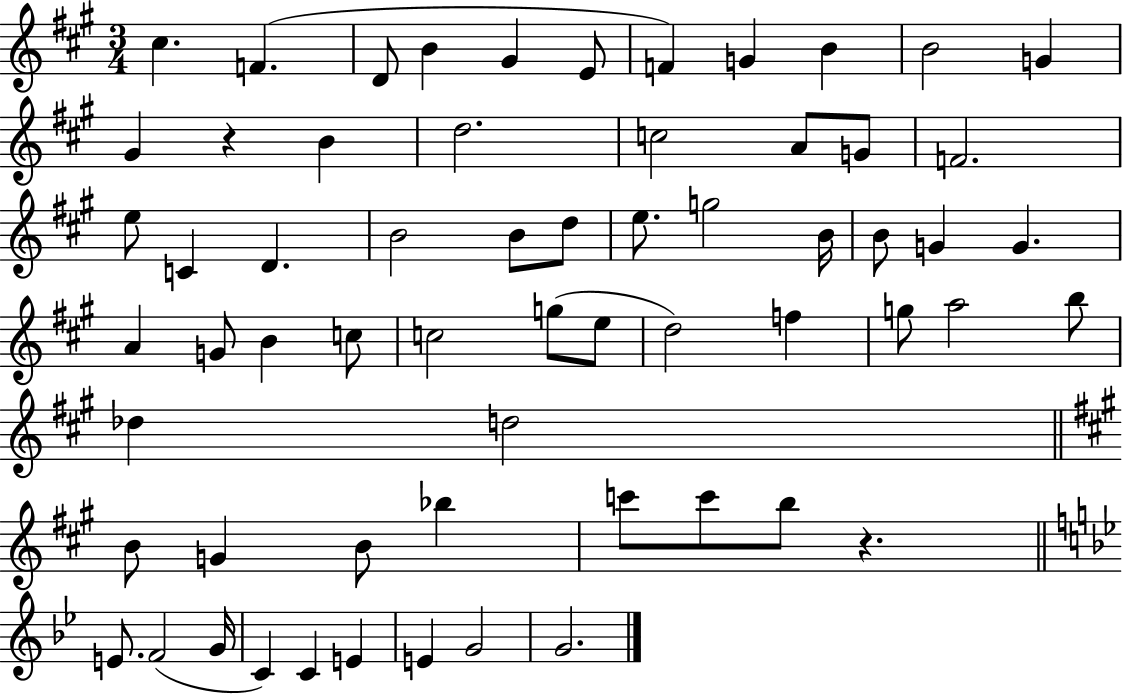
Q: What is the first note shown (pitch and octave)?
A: C#5